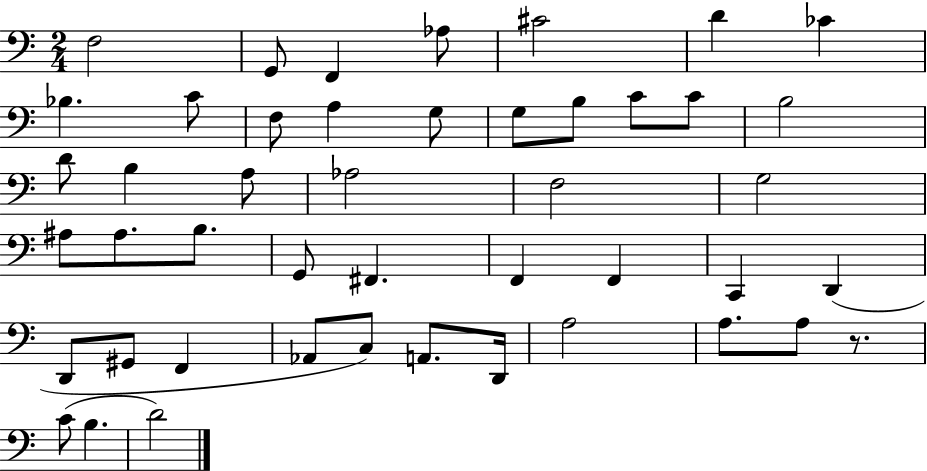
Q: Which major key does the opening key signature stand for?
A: C major